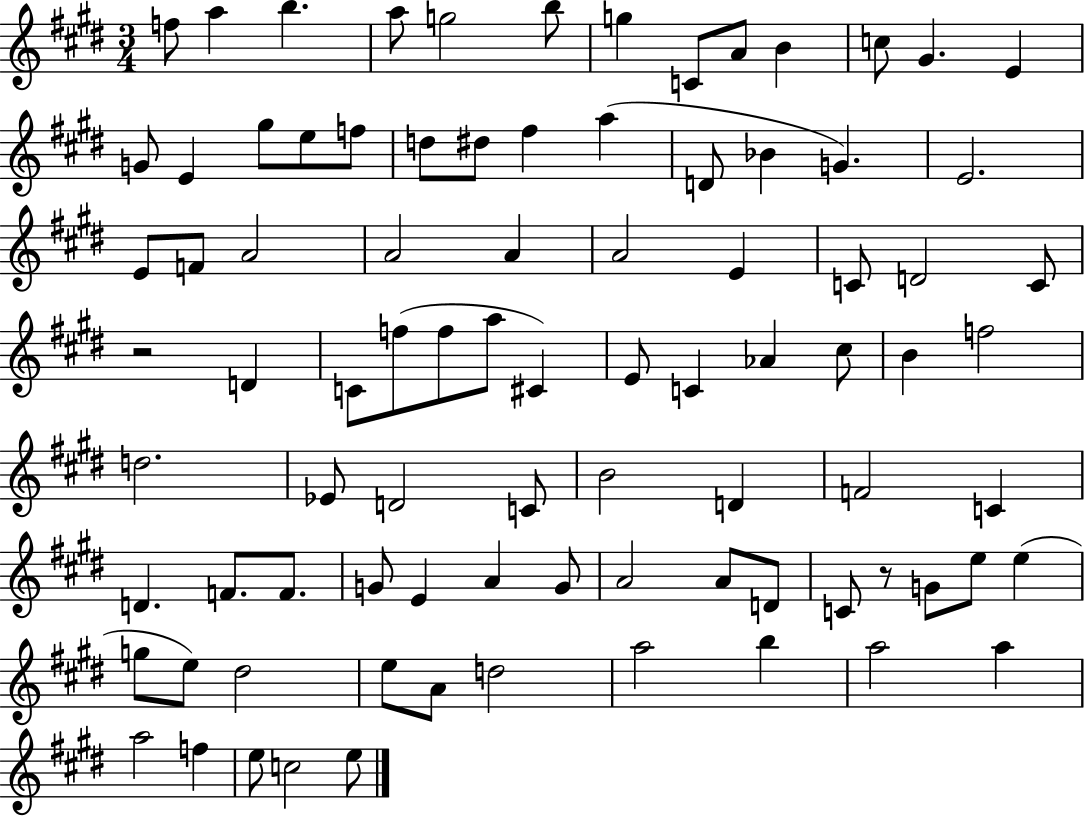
{
  \clef treble
  \numericTimeSignature
  \time 3/4
  \key e \major
  f''8 a''4 b''4. | a''8 g''2 b''8 | g''4 c'8 a'8 b'4 | c''8 gis'4. e'4 | \break g'8 e'4 gis''8 e''8 f''8 | d''8 dis''8 fis''4 a''4( | d'8 bes'4 g'4.) | e'2. | \break e'8 f'8 a'2 | a'2 a'4 | a'2 e'4 | c'8 d'2 c'8 | \break r2 d'4 | c'8 f''8( f''8 a''8 cis'4) | e'8 c'4 aes'4 cis''8 | b'4 f''2 | \break d''2. | ees'8 d'2 c'8 | b'2 d'4 | f'2 c'4 | \break d'4. f'8. f'8. | g'8 e'4 a'4 g'8 | a'2 a'8 d'8 | c'8 r8 g'8 e''8 e''4( | \break g''8 e''8) dis''2 | e''8 a'8 d''2 | a''2 b''4 | a''2 a''4 | \break a''2 f''4 | e''8 c''2 e''8 | \bar "|."
}